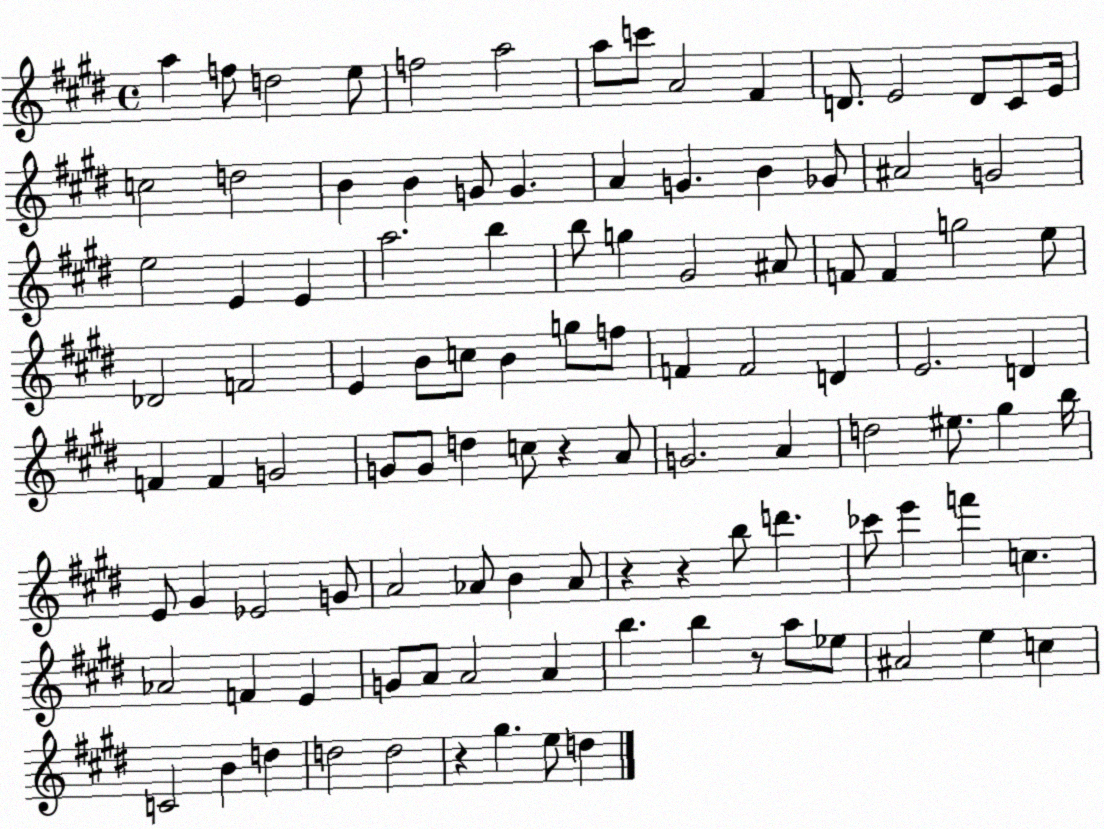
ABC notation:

X:1
T:
M:C
L:1/8
K:E
a2 =f =d4 e | =f4 a4 | a =c' A4 F2 | =D3/2 E4 =D C E/2 |
=c4 =d4 | B2 B2 =G =G3 | A2 =G3 B2 _G | ^A4 =G4 |
e4 E2 E2 | a6 b2 | b =g2 ^G4 ^A | =F =F2 =g4 e |
_D4 =F4 | E2 B =c B2 =g =f | =F2 =F4 =D2 | E6 =D2 |
=F2 =F2 =G4 | =G =G =d2 =c z2 A | =G6 A2 | =d4 ^e3/2 g2 b/2 |
E G2 _E4 =G | A4 _A B2 _A | z2 z2 b =d'3 | _c' e'2 =f'2 =c3 |
_A4 =F2 E2 | =G A A4 A2 | b3 b2 z a _e | ^A4 e2 =c2 |
=C4 B2 =d2 | =d4 =d4 | z2 g3 e =d2 |]